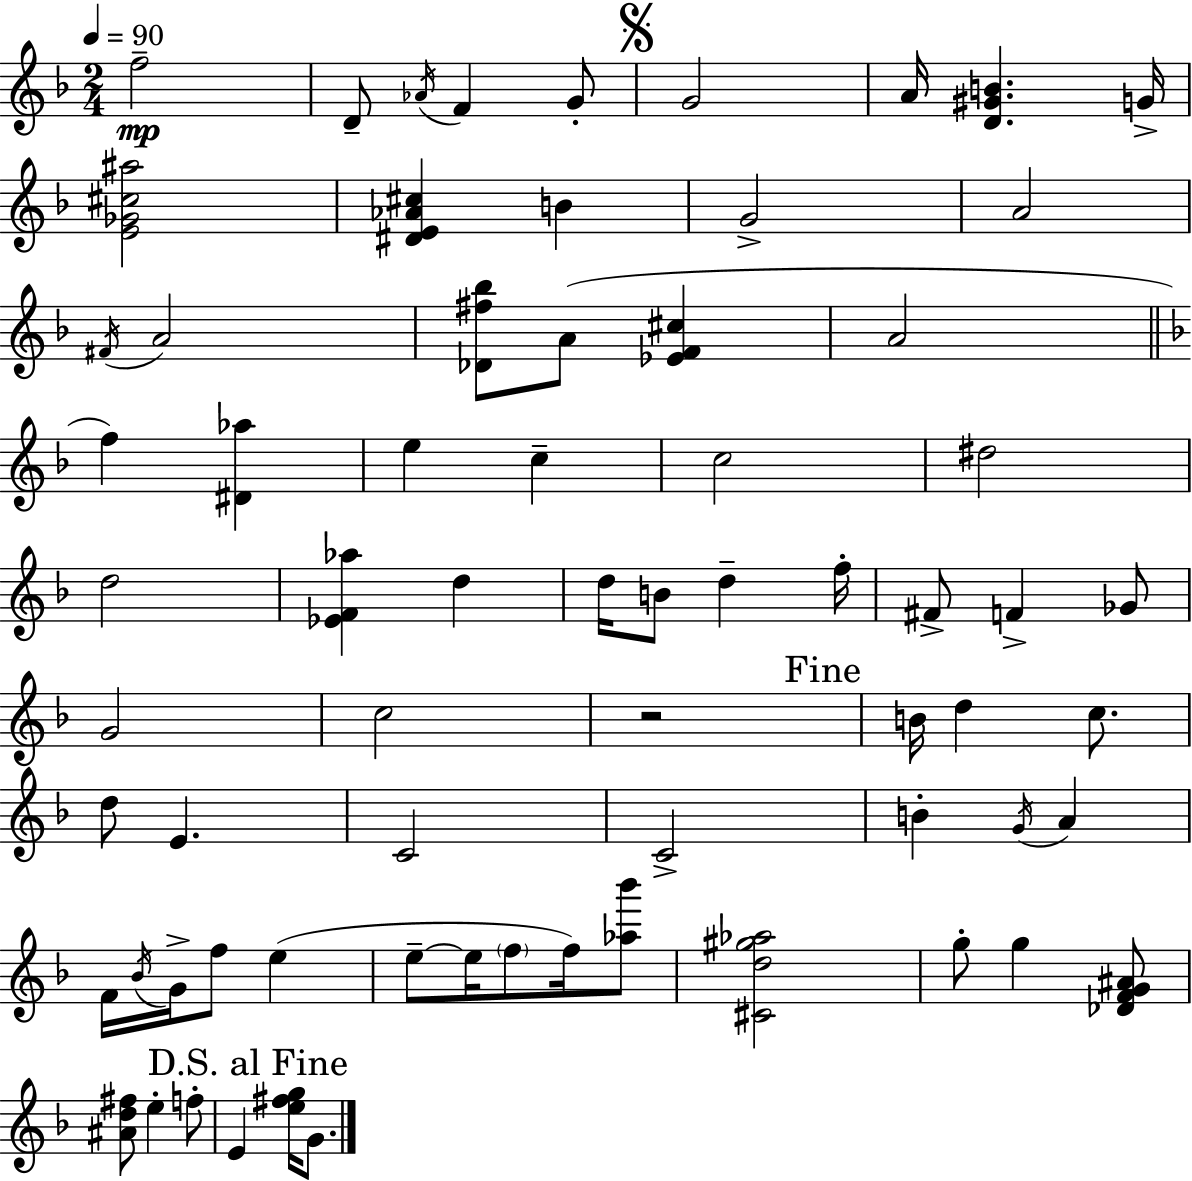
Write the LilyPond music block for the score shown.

{
  \clef treble
  \numericTimeSignature
  \time 2/4
  \key d \minor
  \tempo 4 = 90
  f''2--\mp | d'8-- \acciaccatura { aes'16 } f'4 g'8-. | \mark \markup { \musicglyph "scripts.segno" } g'2 | a'16 <d' gis' b'>4. g'16-> | \break <e' ges' cis'' ais''>2 | <dis' e' aes' cis''>4 b'4 | g'2-> | a'2 | \break \acciaccatura { fis'16 } a'2 | <des' fis'' bes''>8 a'8( <ees' f' cis''>4 | a'2 | \bar "||" \break \key f \major f''4) <dis' aes''>4 | e''4 c''4-- | c''2 | dis''2 | \break d''2 | <ees' f' aes''>4 d''4 | d''16 b'8 d''4-- f''16-. | fis'8-> f'4-> ges'8 | \break g'2 | c''2 | r2 | \once \override Score.RehearsalMark.break-visibility = #begin-of-line-invisible \once \override Score.RehearsalMark.self-alignment-X = #RIGHT \mark "Fine" b'16 d''4 c''8. | \break d''8 e'4. | c'2 | c'2-> | b'4-. \acciaccatura { g'16 } a'4 | \break f'16 \acciaccatura { bes'16 } g'16-> f''8 e''4( | e''8--~ e''16 \parenthesize f''8 f''16) <aes'' bes'''>8 | <cis' d'' gis'' aes''>2 | g''8-. g''4 <des' f' g' ais'>8 | \break <ais' d'' fis''>8 e''4-. f''8-. | e'4 <e'' fis'' g''>16 g'8. | \once \override Score.RehearsalMark.break-visibility = #begin-of-line-invisible \once \override Score.RehearsalMark.self-alignment-X = #RIGHT \mark "D.S. al Fine" \bar "|."
}